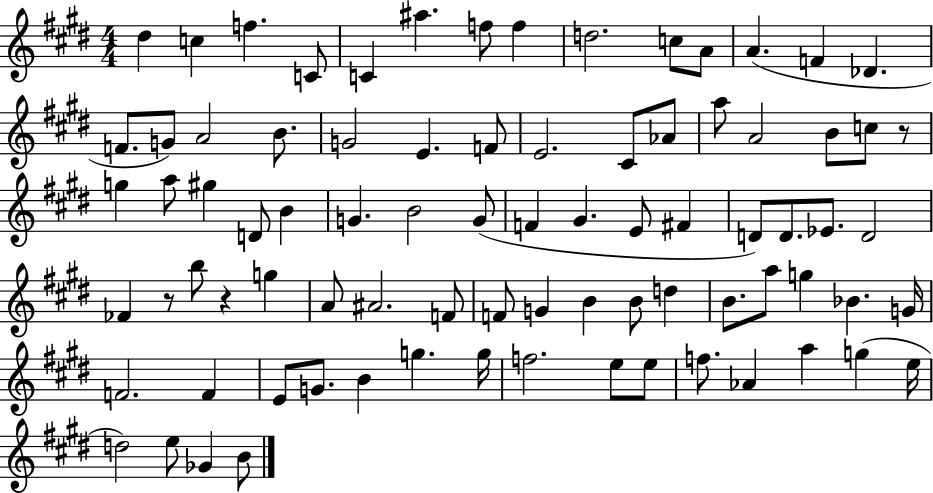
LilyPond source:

{
  \clef treble
  \numericTimeSignature
  \time 4/4
  \key e \major
  dis''4 c''4 f''4. c'8 | c'4 ais''4. f''8 f''4 | d''2. c''8 a'8 | a'4.( f'4 des'4. | \break f'8. g'8) a'2 b'8. | g'2 e'4. f'8 | e'2. cis'8 aes'8 | a''8 a'2 b'8 c''8 r8 | \break g''4 a''8 gis''4 d'8 b'4 | g'4. b'2 g'8( | f'4 gis'4. e'8 fis'4 | d'8) d'8. ees'8. d'2 | \break fes'4 r8 b''8 r4 g''4 | a'8 ais'2. f'8 | f'8 g'4 b'4 b'8 d''4 | b'8. a''8 g''4 bes'4. g'16 | \break f'2. f'4 | e'8 g'8. b'4 g''4. g''16 | f''2. e''8 e''8 | f''8. aes'4 a''4 g''4( e''16 | \break d''2) e''8 ges'4 b'8 | \bar "|."
}